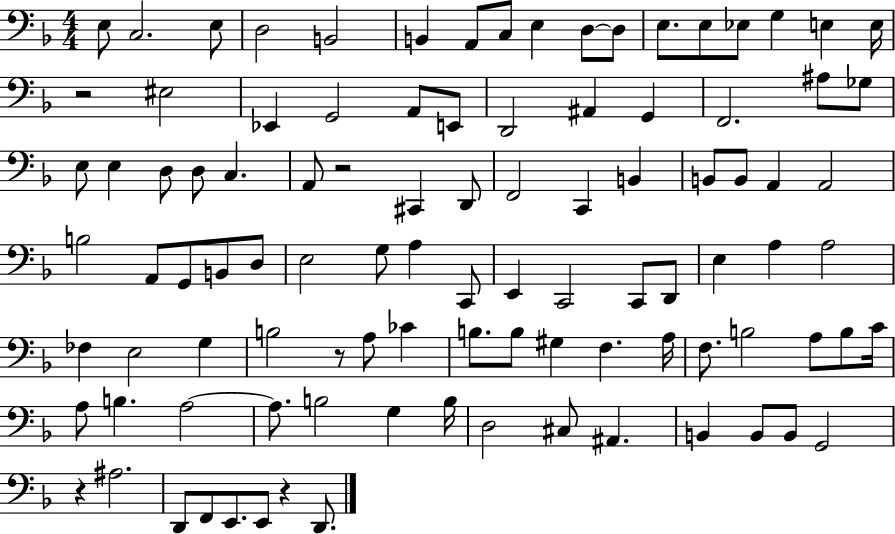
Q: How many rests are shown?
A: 5